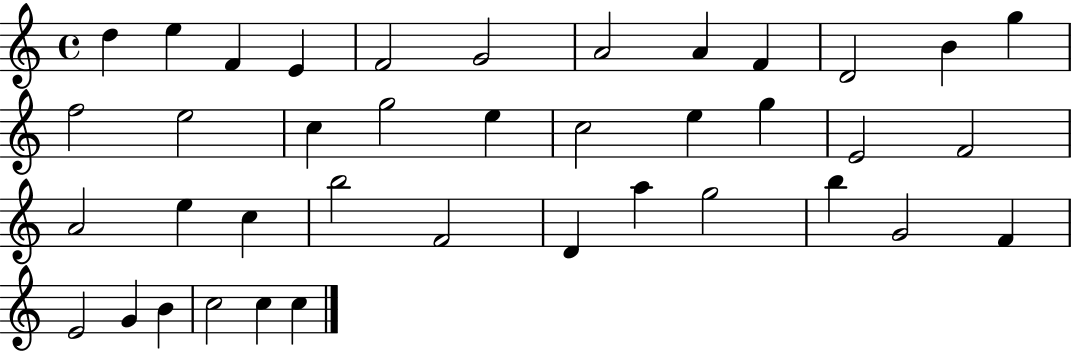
{
  \clef treble
  \time 4/4
  \defaultTimeSignature
  \key c \major
  d''4 e''4 f'4 e'4 | f'2 g'2 | a'2 a'4 f'4 | d'2 b'4 g''4 | \break f''2 e''2 | c''4 g''2 e''4 | c''2 e''4 g''4 | e'2 f'2 | \break a'2 e''4 c''4 | b''2 f'2 | d'4 a''4 g''2 | b''4 g'2 f'4 | \break e'2 g'4 b'4 | c''2 c''4 c''4 | \bar "|."
}